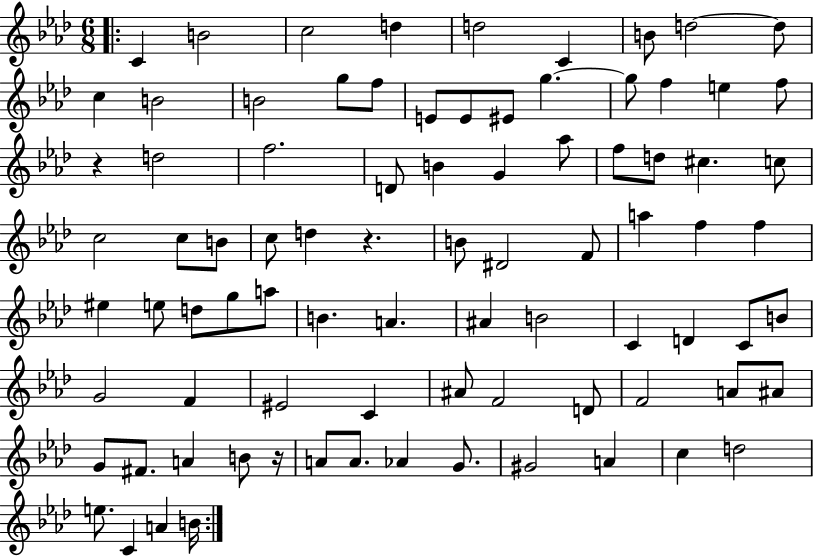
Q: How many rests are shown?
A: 3